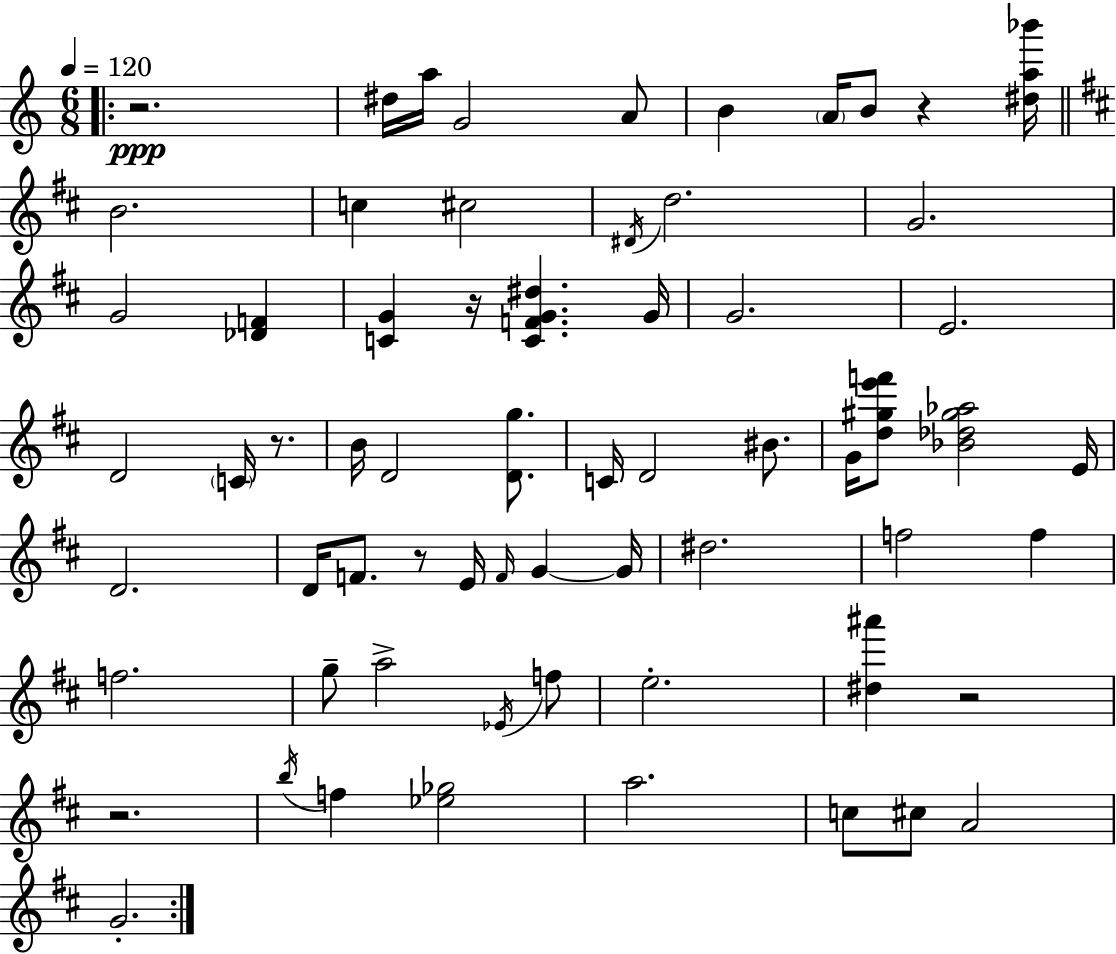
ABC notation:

X:1
T:
M:6/8
L:1/8
Q:1/4=120
K:C
|: !ppp!z6 | ^d/2 a/2 G4 A | B2 A/2 B z2 [^da_b']/2 ||
K:D
B6 | =c2 ^c4 | {/^D/2} =d6 | G6 |
G4 [_D=F]2 | [=CG]2 z/2 [=C=FG^d]3 G/2 | G6 | E6 |
D4 =C/2 z3/2 | B/2 D4 [Dg]3/2 | =C/2 D4 ^B3/2 | G/2 [d^ge'=f'] [_B_d^g_a]4 E/2 |
D6 | D/2 =F3/2 z E/2 {=F/2} G2- G/2 | ^d6 | =f4 =f2 |
=f6 | !tenuto!g !accent!a4 {/_E/2} =f | .e6 | [^d^a']2 z4 |
z6 | {/b/2} =f2 [_e_g]4 | a6 | =c ^c A4 |
.G6 :|